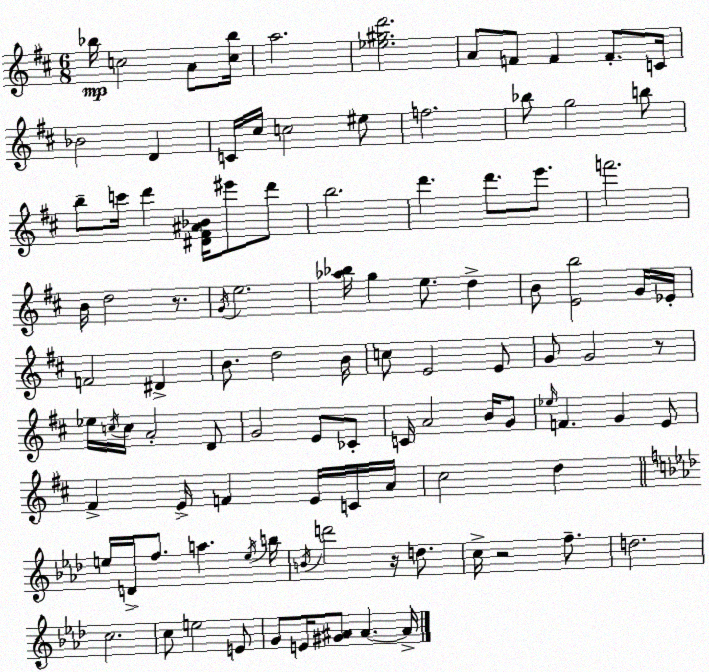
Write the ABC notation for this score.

X:1
T:
M:6/8
L:1/8
K:D
!mp!_b/2 =c4 A [=c_b]/2 | a6 | [_e^gd']6 | A =F =F2 .=F3/2 =C/2 |
_B4 D2 | =C/2 ^c/2 =c4 ^e | =f6 | _b g4 =b |
!tenuto!b =c'/2 d'2 [^DF^A_B]/2 ^e' =d' | b6 | d'3 d'3/2 e'3/2 | =f'6 |
B/2 d4 z3/2 | {/G/2} e6 | [_a_b]/2 g2 e3/2 !accent!d2 | B [Eb]4 G/2 ._E/2 |
=F4 !accent!^D2 | B3/2 d4 B/2 | =c E4 E | G G4 z |
_e/2 {/=c/2} =c/2 .A4 D | G4 E ._C | =C/2 A4 B/2 G | {_e/2} =F3 G2 =E |
!accent!F2 !accent!E/2 =F2 E/2 =C/2 A/2 | c4 d2 ||
K:Ab
=e/2 !accent!=D/2 f3/2 =a3 {/=e/2} =b/2 | {/=B/2} =d'4 z/2 =d3/2 | !accent!c/2 z4 !tenuto!f3/2 | =d6 |
c6 | c =e4 =E | G =E/2 [^G^A] ^A3- !accent!^A/2 |]